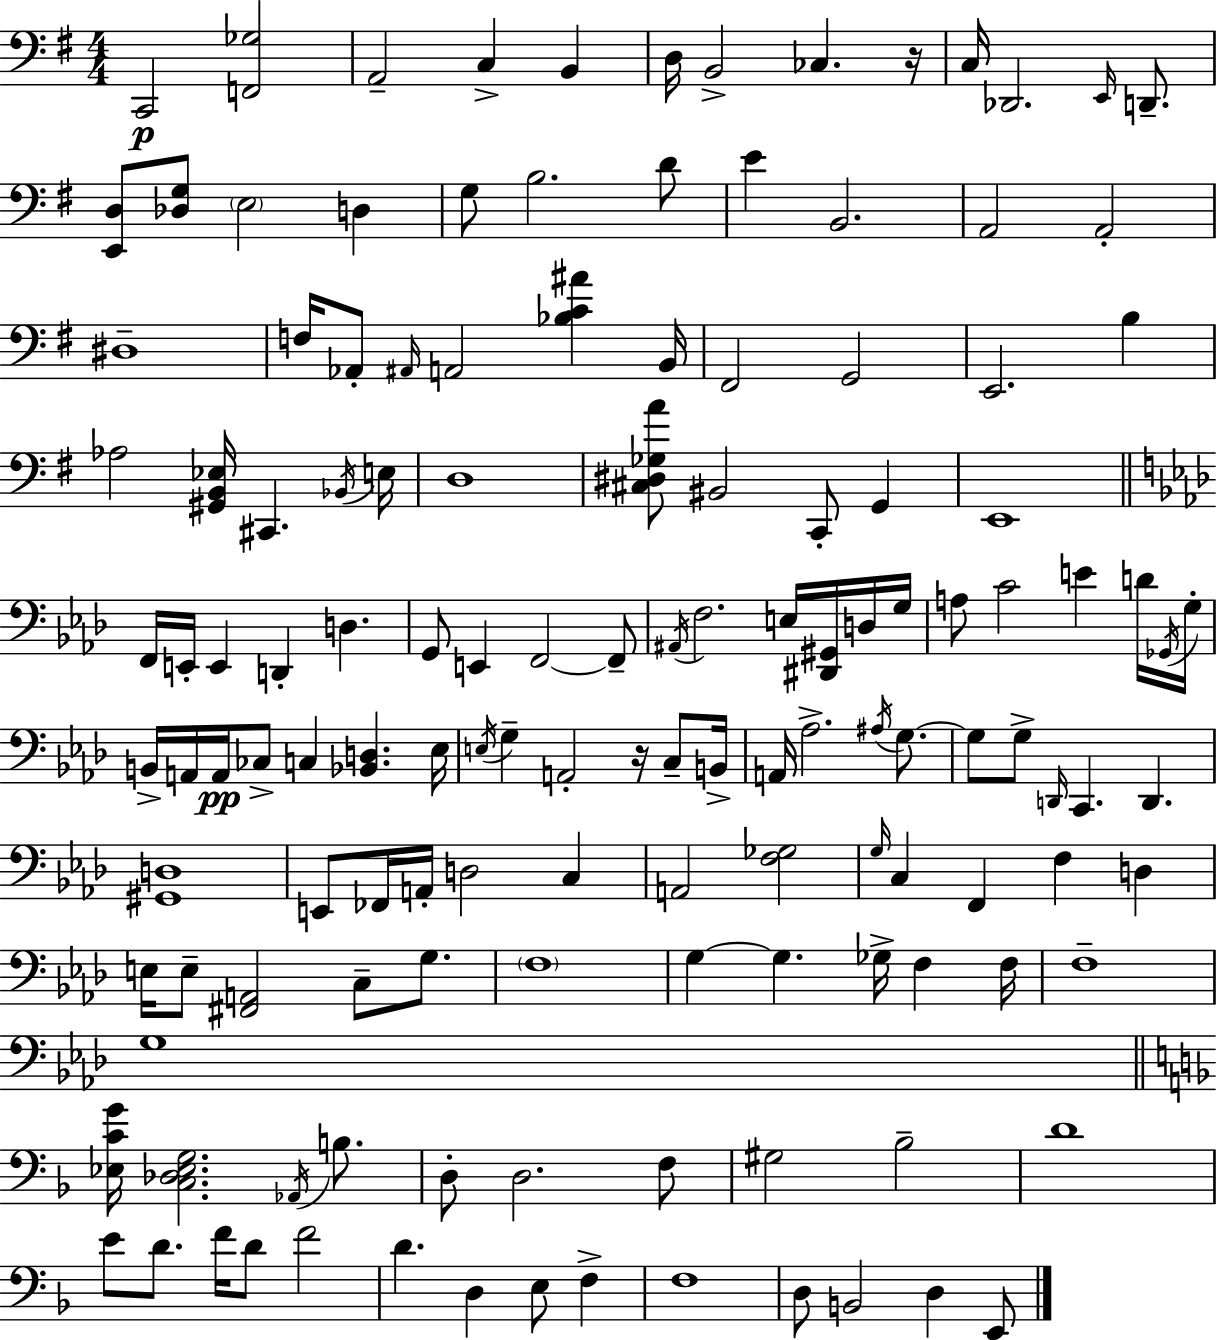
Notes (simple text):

C2/h [F2,Gb3]/h A2/h C3/q B2/q D3/s B2/h Cb3/q. R/s C3/s Db2/h. {E2/s} D2/e. [E2,D3]/e [Db3,G3]/e E3/h D3/q G3/e B3/h. D4/e E4/q B2/h. A2/h A2/h D#3/w F3/s Ab2/e {A#2/s} A2/h [Bb3,C4,A#4]/q B2/s F#2/h G2/h E2/h. B3/q Ab3/h [G#2,B2,Eb3]/s C#2/q. {Bb2/s} E3/s D3/w [C#3,D#3,Gb3,A4]/e B#2/h C2/e G2/q E2/w F2/s E2/s E2/q D2/q D3/q. G2/e E2/q F2/h F2/e {A#2/s} F3/h. E3/s [D#2,G#2]/s D3/s G3/s A3/e C4/h E4/q D4/s {Gb2/s} G3/s B2/s A2/s A2/s Cb3/e C3/q [Bb2,D3]/q. Eb3/s {E3/s} G3/q A2/h R/s C3/e B2/s A2/s Ab3/h. {A#3/s} G3/e. G3/e G3/e {D2/s} C2/q. D2/q. [G#2,D3]/w E2/e Fb2/s A2/s D3/h C3/q A2/h [F3,Gb3]/h {G3/s} C3/q F2/q F3/q D3/q E3/s E3/e [F#2,A2]/h C3/e G3/e. F3/w G3/q G3/q. Gb3/s F3/q F3/s F3/w G3/w [Eb3,C4,G4]/s [C3,Db3,Eb3,G3]/h. {Ab2/s} B3/e. D3/e D3/h. F3/e G#3/h Bb3/h D4/w E4/e D4/e. F4/s D4/e F4/h D4/q. D3/q E3/e F3/q F3/w D3/e B2/h D3/q E2/e